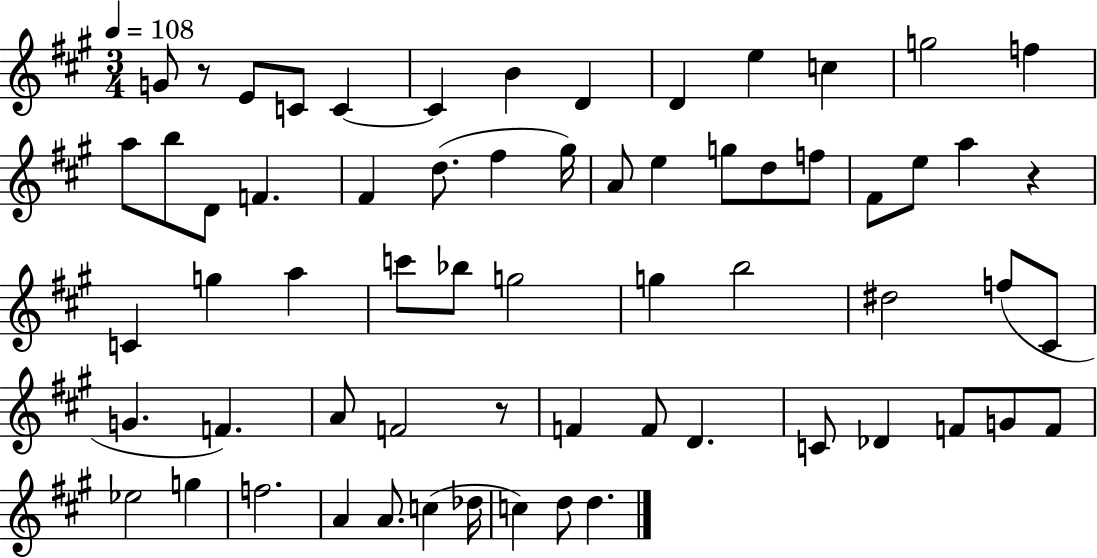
{
  \clef treble
  \numericTimeSignature
  \time 3/4
  \key a \major
  \tempo 4 = 108
  g'8 r8 e'8 c'8 c'4~ | c'4 b'4 d'4 | d'4 e''4 c''4 | g''2 f''4 | \break a''8 b''8 d'8 f'4. | fis'4 d''8.( fis''4 gis''16) | a'8 e''4 g''8 d''8 f''8 | fis'8 e''8 a''4 r4 | \break c'4 g''4 a''4 | c'''8 bes''8 g''2 | g''4 b''2 | dis''2 f''8( cis'8 | \break g'4. f'4.) | a'8 f'2 r8 | f'4 f'8 d'4. | c'8 des'4 f'8 g'8 f'8 | \break ees''2 g''4 | f''2. | a'4 a'8. c''4( des''16 | c''4) d''8 d''4. | \break \bar "|."
}